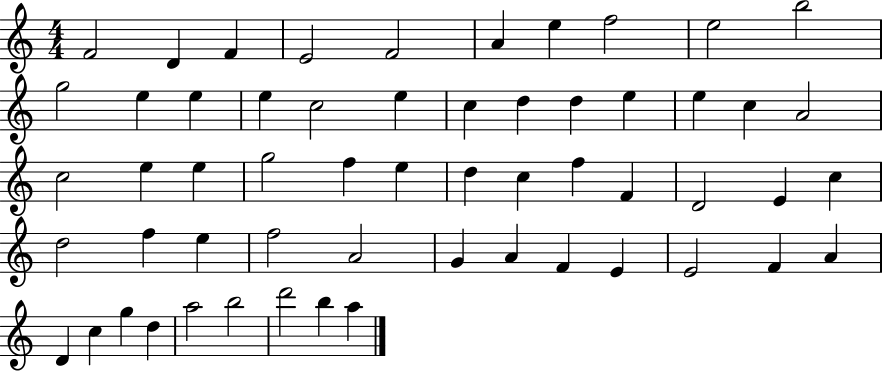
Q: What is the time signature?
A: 4/4